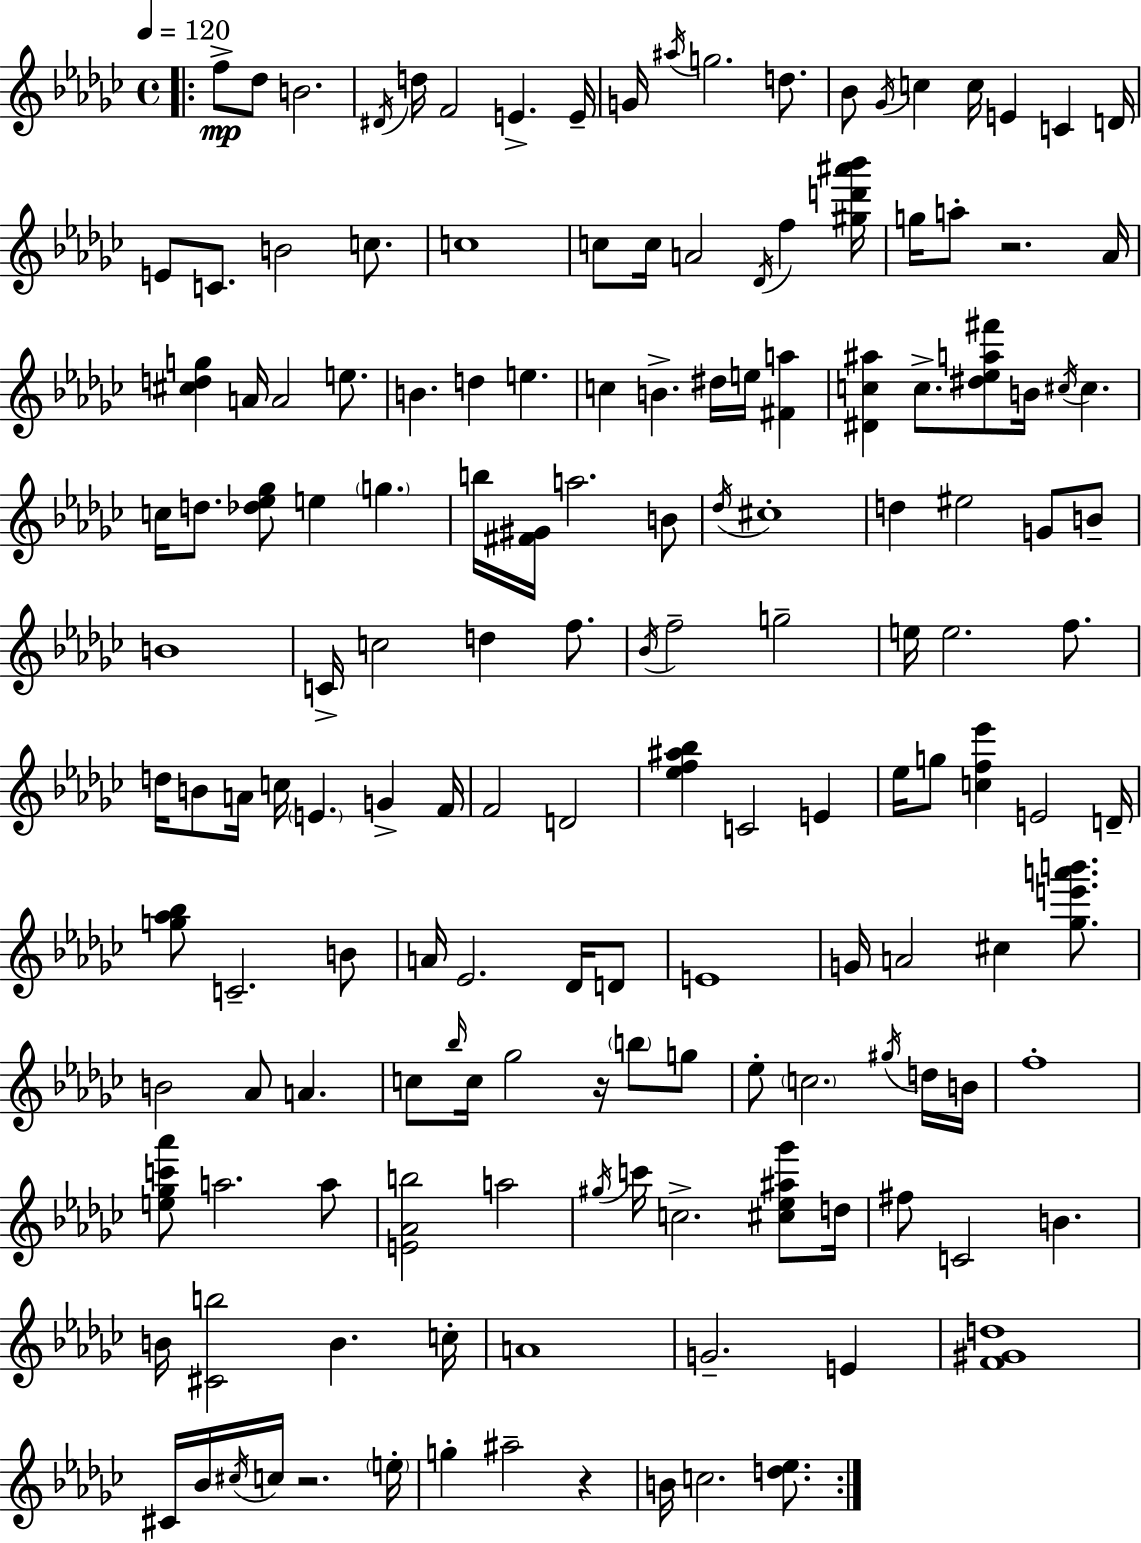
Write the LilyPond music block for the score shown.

{
  \clef treble
  \time 4/4
  \defaultTimeSignature
  \key ees \minor
  \tempo 4 = 120
  \repeat volta 2 { \bar ".|:" f''8->\mp des''8 b'2. | \acciaccatura { dis'16 } d''16 f'2 e'4.-> e'16-- | g'16 \acciaccatura { ais''16 } g''2. d''8. | bes'8 \acciaccatura { ges'16 } c''4 c''16 e'4 c'4 d'16 | \break e'8 c'8. b'2 c''8. | c''1 | c''8 c''16 a'2 \acciaccatura { des'16 } f''4 <gis'' d''' ais''' bes'''>16 | g''16 a''8-. r2. aes'16 | \break <cis'' d'' g''>4 a'16 a'2 e''8. | b'4. d''4 e''4. | c''4 b'4.-> dis''16 e''16 <fis' a''>4 | <dis' c'' ais''>4 c''8.-> <dis'' ees'' a'' fis'''>8 b'16 \acciaccatura { cis''16 } cis''4. | \break c''16 d''8. <des'' ees'' ges''>8 e''4 \parenthesize g''4. | b''16 <fis' gis'>16 a''2. b'8 | \acciaccatura { des''16 } cis''1-. | d''4 eis''2 g'8 b'8-- | \break b'1 | c'16-> c''2 d''4 f''8. | \acciaccatura { bes'16 } f''2-- g''2-- | e''16 e''2. f''8. | \break d''16 b'8 a'16 c''16 \parenthesize e'4. g'4-> f'16 | f'2 d'2 | <ees'' f'' ais'' bes''>4 c'2 e'4 | ees''16 g''8 <c'' f'' ees'''>4 e'2 d'16-- | \break <g'' aes'' bes''>8 c'2.-- b'8 | a'16 ees'2. des'16 d'8 | e'1 | g'16 a'2 cis''4 <ges'' e''' a''' b'''>8. | \break b'2 aes'8 a'4. | c''8 \grace { bes''16 } c''16 ges''2 r16 \parenthesize b''8 g''8 | ees''8-. \parenthesize c''2. \acciaccatura { gis''16 } d''16 b'16 | f''1-. | \break <e'' ges'' c''' aes'''>8 a''2. a''8 | <e' aes' b''>2 a''2 | \acciaccatura { gis''16 } c'''16 c''2.-> <cis'' ees'' ais'' ges'''>8 d''16 | fis''8 c'2 b'4. | \break b'16 <cis' b''>2 b'4. c''16-. | a'1 | g'2.-- e'4 | <f' gis' d''>1 | \break cis'16 bes'16 \acciaccatura { cis''16 } c''16 r2. \parenthesize e''16-. | g''4-. ais''2-- r4 | b'16 c''2. <d'' ees''>8. | }
}